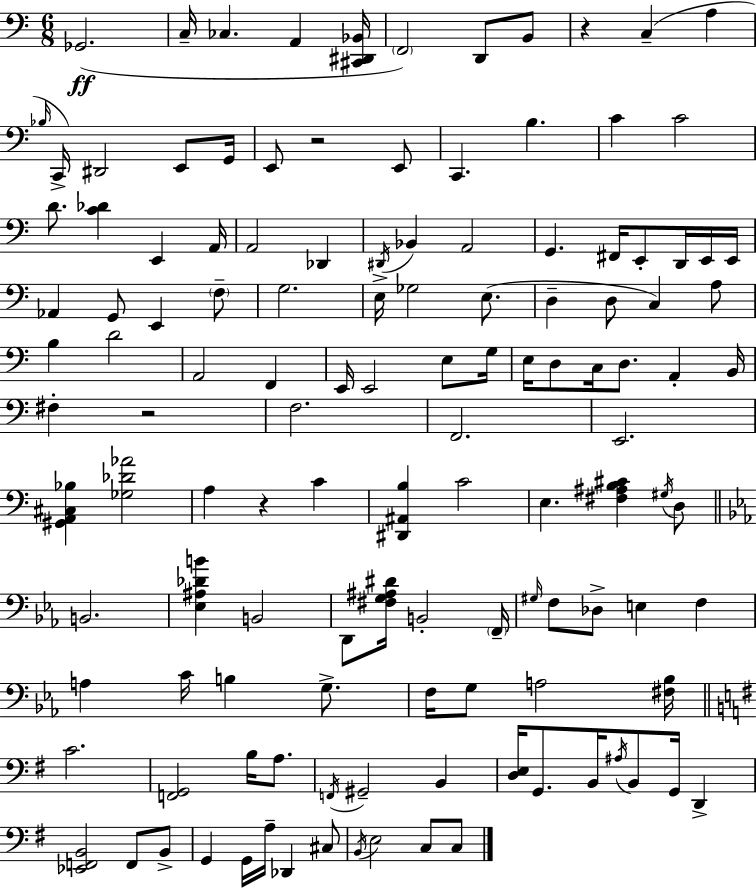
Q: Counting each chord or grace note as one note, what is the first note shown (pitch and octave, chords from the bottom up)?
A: Gb2